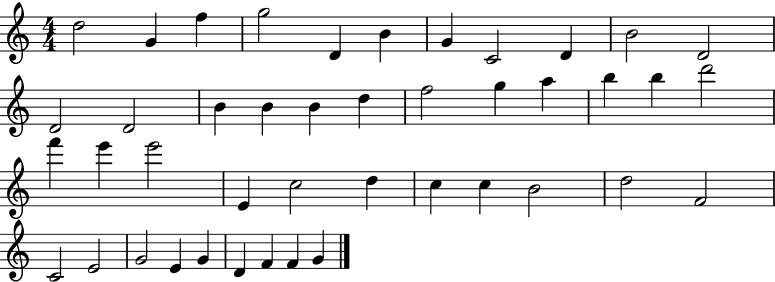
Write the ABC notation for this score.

X:1
T:
M:4/4
L:1/8
K:C
d4 G2 f2 | g4 D2 B2 | G2 C4 D2 | B4 D4 |
D4 D4 | B2 B2 B2 d2 | f4 g2 a2 | b2 b2 d'4 |
f'2 e'2 e'4 | E2 c4 d2 | c2 c2 B4 | d4 F4 |
C4 E4 | G4 E2 G2 | D2 F2 F2 G2 |]